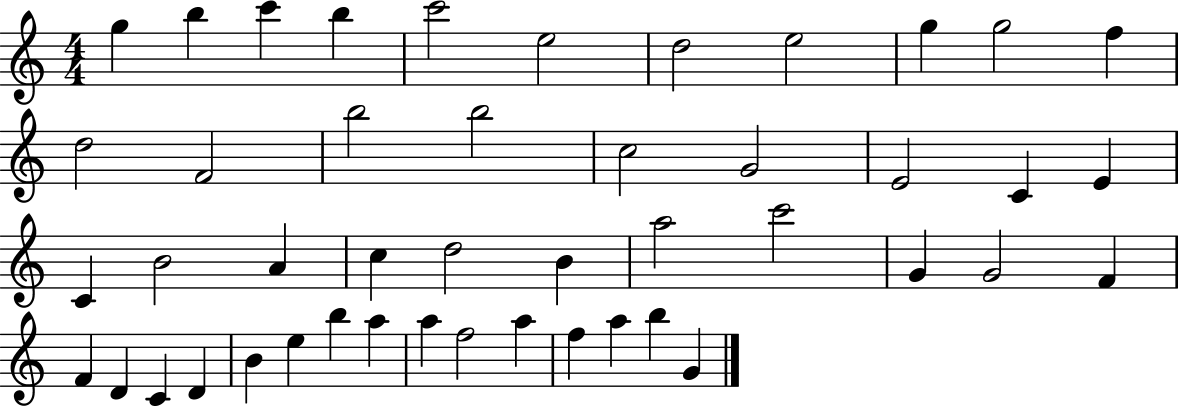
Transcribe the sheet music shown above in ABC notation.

X:1
T:
M:4/4
L:1/8
K:C
g2 b2 c'2 b2 | c'4 e4 | d4 e4 | g2 g4 f2 |
d4 F4 | b4 b4 | c4 G4 | E4 C2 E2 |
C2 B4 A2 | c2 d4 B2 | a4 c'4 | G2 G4 F2 |
F2 D2 C2 D2 | B2 e2 b2 a2 | a2 f4 a2 | f2 a2 b2 G2 |]